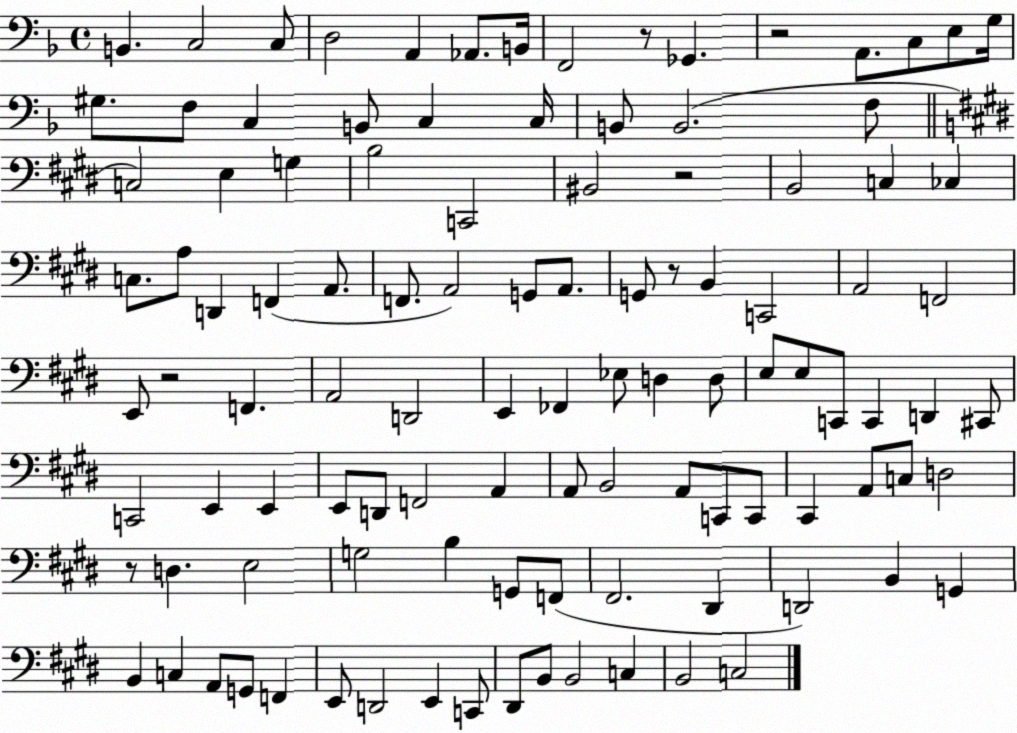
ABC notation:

X:1
T:
M:C
L:1/8
K:F clef=bass
=B,,3 C,4 C, | D,4 A,,2 _A,,3/2 =B,,/2 | F,,4 z _G,,3 | z4 A,,3/2 C, E, G,/2 |
^G,3/2 F, C,2 =B,, C,2 C,/2 | =B,, (=B,,6 F, ||
K:E clef=bass
=C,4) E,2 =G,2 | B,4 =C,,4 | ^B,,4 z4 | B,,4 =C,2 _C,2 |
=C,3/2 A, =D,,2 (=F,,2 A,,3/2 | =F,,3/2 A,,4) =G,, A,,3/2 | =G,, z B,,2 =C,,4 | A,,4 =F,,4 |
E,, z4 =F,,3 | A,,4 =D,,4 | E,,2 _F,,2 _E, =D,2 =D, | E, E, =C,, =C,,2 =D,,2 ^C,, |
=C,,4 E,,2 E,,2 | E,, =D,, =F,,4 A,,2 | A,, B,,4 A,, =C,, =C,, | C,,2 A,, =C, =D,4 |
z =D,3 E,4 | =G,4 B,2 =G,, (=F,, | F,,6 D,,2 | =D,,4) B,,2 =G,,2 |
B,,2 =C,2 A,, =G,, =F,,2 | E,, =D,,4 E,,2 =C,, | D,, B,, B,,4 =C,2 | B,,4 =C,4 |]